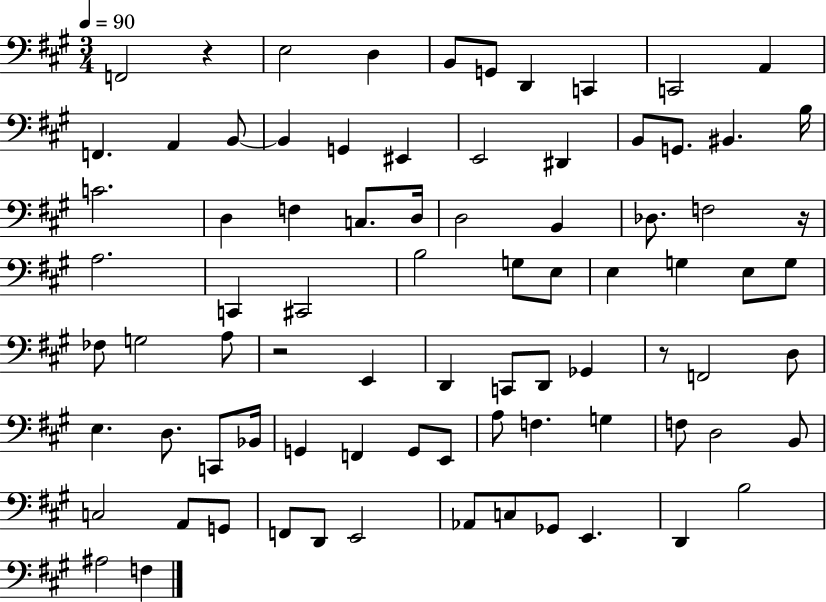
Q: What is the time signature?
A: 3/4